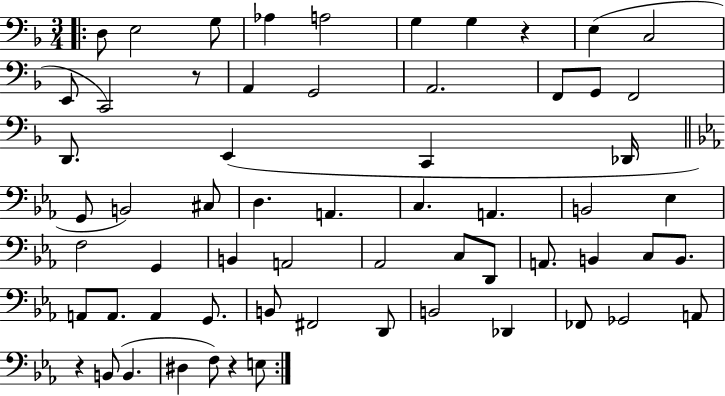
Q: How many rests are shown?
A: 4